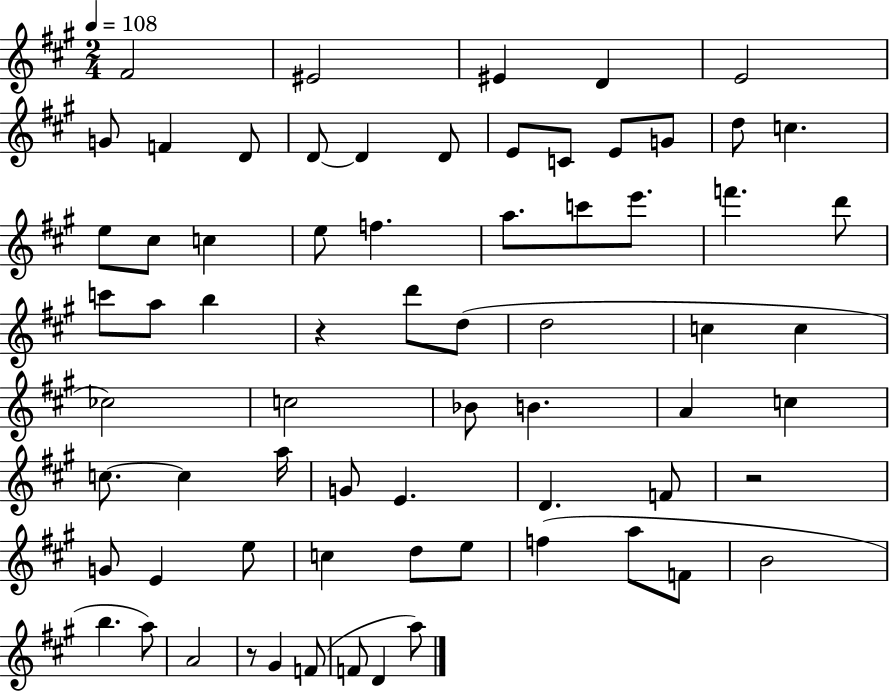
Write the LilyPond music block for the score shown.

{
  \clef treble
  \numericTimeSignature
  \time 2/4
  \key a \major
  \tempo 4 = 108
  fis'2 | eis'2 | eis'4 d'4 | e'2 | \break g'8 f'4 d'8 | d'8~ d'4 d'8 | e'8 c'8 e'8 g'8 | d''8 c''4. | \break e''8 cis''8 c''4 | e''8 f''4. | a''8. c'''8 e'''8. | f'''4. d'''8 | \break c'''8 a''8 b''4 | r4 d'''8 d''8( | d''2 | c''4 c''4 | \break ces''2) | c''2 | bes'8 b'4. | a'4 c''4 | \break c''8.~ c''4 a''16 | g'8 e'4. | d'4. f'8 | r2 | \break g'8 e'4 e''8 | c''4 d''8 e''8 | f''4( a''8 f'8 | b'2 | \break b''4. a''8) | a'2 | r8 gis'4 f'8( | f'8 d'4 a''8) | \break \bar "|."
}